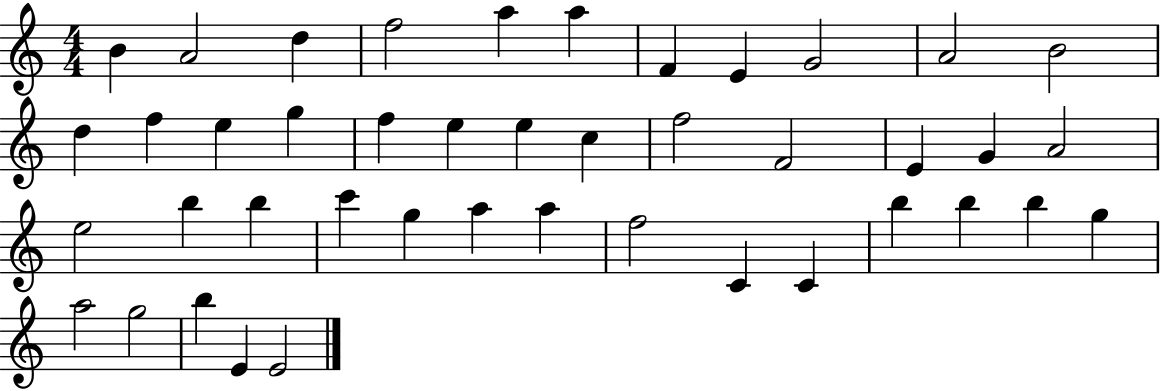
{
  \clef treble
  \numericTimeSignature
  \time 4/4
  \key c \major
  b'4 a'2 d''4 | f''2 a''4 a''4 | f'4 e'4 g'2 | a'2 b'2 | \break d''4 f''4 e''4 g''4 | f''4 e''4 e''4 c''4 | f''2 f'2 | e'4 g'4 a'2 | \break e''2 b''4 b''4 | c'''4 g''4 a''4 a''4 | f''2 c'4 c'4 | b''4 b''4 b''4 g''4 | \break a''2 g''2 | b''4 e'4 e'2 | \bar "|."
}